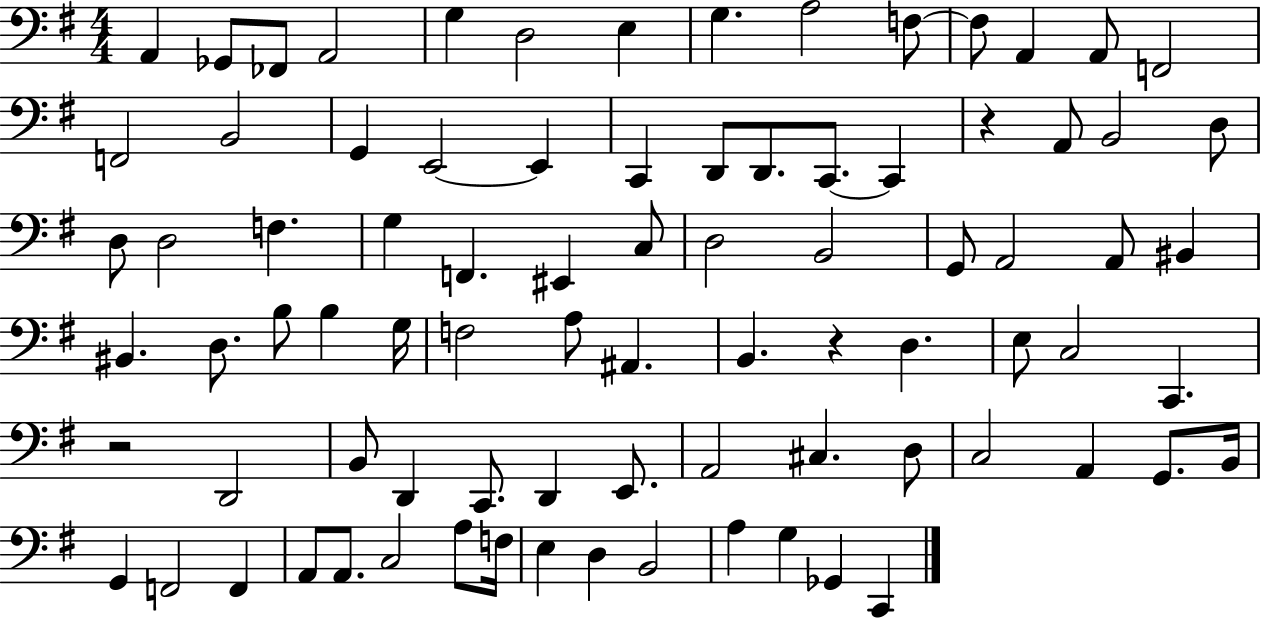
X:1
T:
M:4/4
L:1/8
K:G clef=bass
A,,2 _G,, _F,, A,,4 | G,2 D,4 E,2 | G,3 A,4 =F,- | =F, A,,2 A,, =F,,4 |
=F,,4 B,,4 | G,,2 E,,4- E,,2 | C,,2 D,, D,,3/2 C,,3/2- C,,2 | z2 A,, B,,4 D, |
D, D,4 =F,3 | G,2 =F,,3 ^E,,2 C, | D,4 B,,4 | G,, A,,4 A,, ^B,,2 |
^B,,3 D,3/2 =B, =B,2 G,/2 | =F,4 A, ^A,,3 | B,,3 z2 D,3 | E, C,4 C,,3 |
z4 D,,4 | B,, D,,2 C,,3/2 D,,2 E,,3/2 | A,,4 ^C,3 D, | C,4 A,,2 G,,3/2 B,,/2 |
G,,2 =F,,4 =F,,2 | A,, A,,3/2 C,4 A, =F,/2 | E,2 D,2 B,,4 | A,2 G,2 _G,,2 C,,2 |]